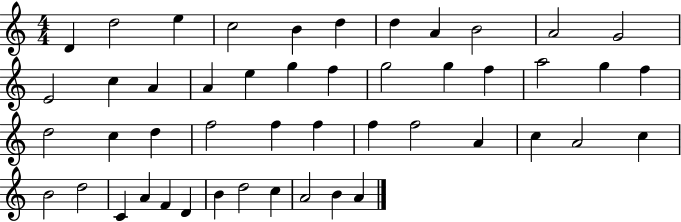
D4/q D5/h E5/q C5/h B4/q D5/q D5/q A4/q B4/h A4/h G4/h E4/h C5/q A4/q A4/q E5/q G5/q F5/q G5/h G5/q F5/q A5/h G5/q F5/q D5/h C5/q D5/q F5/h F5/q F5/q F5/q F5/h A4/q C5/q A4/h C5/q B4/h D5/h C4/q A4/q F4/q D4/q B4/q D5/h C5/q A4/h B4/q A4/q